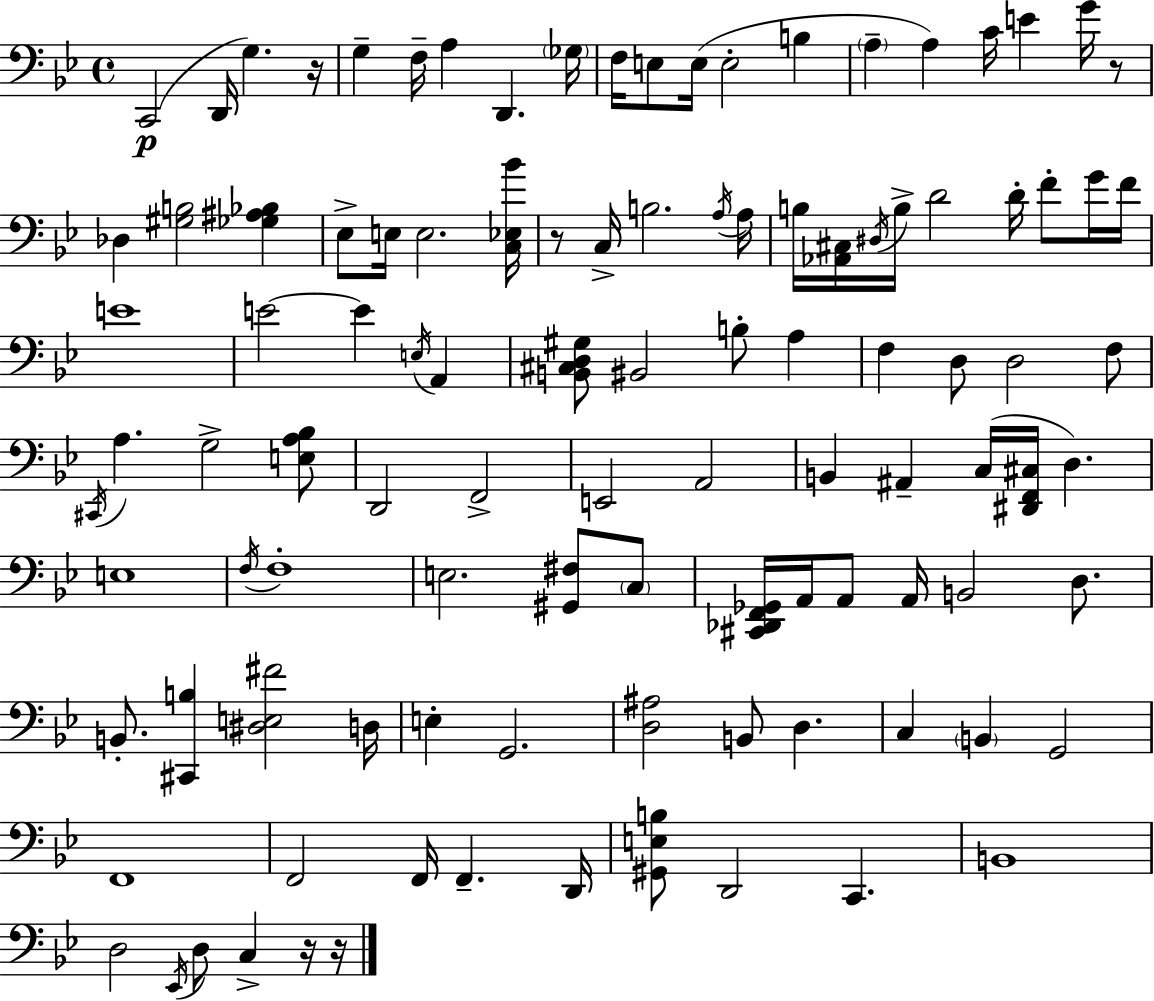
X:1
T:
M:C
L:1/8
K:Bb clef=bass
(!p!C,,4 D,,/2 G,3) z/2 | !tenuto!G,2 !tenuto!F,/2 A,2 D,,3 _G,/2 | F,/2 =E, (=E,/2 .=E,4 =B,2 | !tenuto!A,2 A,2) C/2 =E2 G/2 z |
_D,2 [^G,=B,]4 [_G,^A,_B,]2 | !accent!E, =E,/2 =E,6 [C,_E,B]/2 | z !accent!C,/2 =B,6 {/A,/2} A,/2 | =B,/2 [_A,,^C,]/2 {/^D,/2} !accent!=B,/2 =D4 .=D/2 .F G/2 F/2 |
=E8 | =E4- =E2 {/=E,/2} A,,2 | [=B,,^C,D,^G,] ^B,,4 .=B, A,2 | F,2 D, D,4 F, |
{/^C,,/2} A,3 !accent!G,4 [=E,A,B,] | D,,4 !accent!F,,4 | =E,,4 A,,4 | =B,,2 !tenuto!^A,,2 (C,/2 [^D,,F,,^C,]/2 =D,3) |
=E,8 | {/F,/2} .F,8 | =E,6 [^G,,^F,] C, | [^C,,_D,,F,,_G,,]/2 A,,/2 A,, A,,/2 =B,,4 =D,3/2 |
.=B,,3/2 [^C,,=B,]2 [^D,=E,^F]4 =D,/2 | .=E,2 G,,6 | [D,^A,]4 =B,, D,3 | C,2 =B,,2 G,,4 |
F,,8 | F,,4 F,,/2 !tenuto!F,,3 D,,/2 | [^G,,=E,=B,] D,,4 C,,3 | =B,,8 |
D,4 {/E,,/2} D, !accent!C,2 z/2 z/2 |]